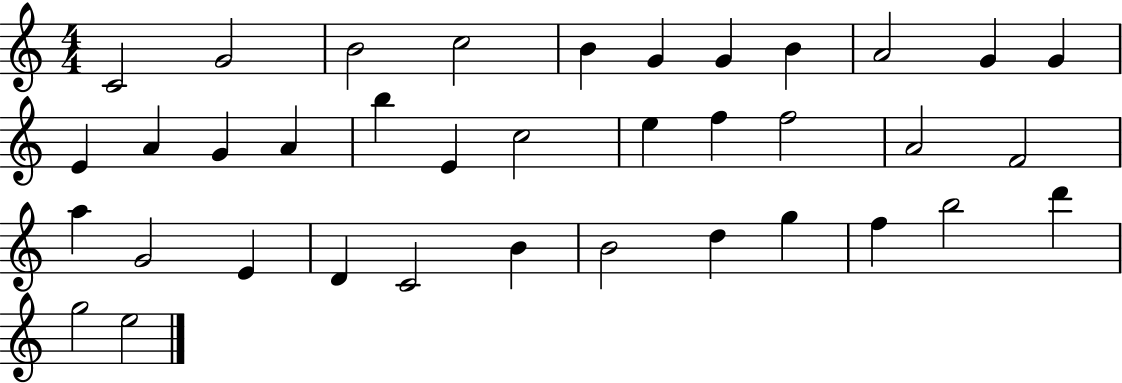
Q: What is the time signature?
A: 4/4